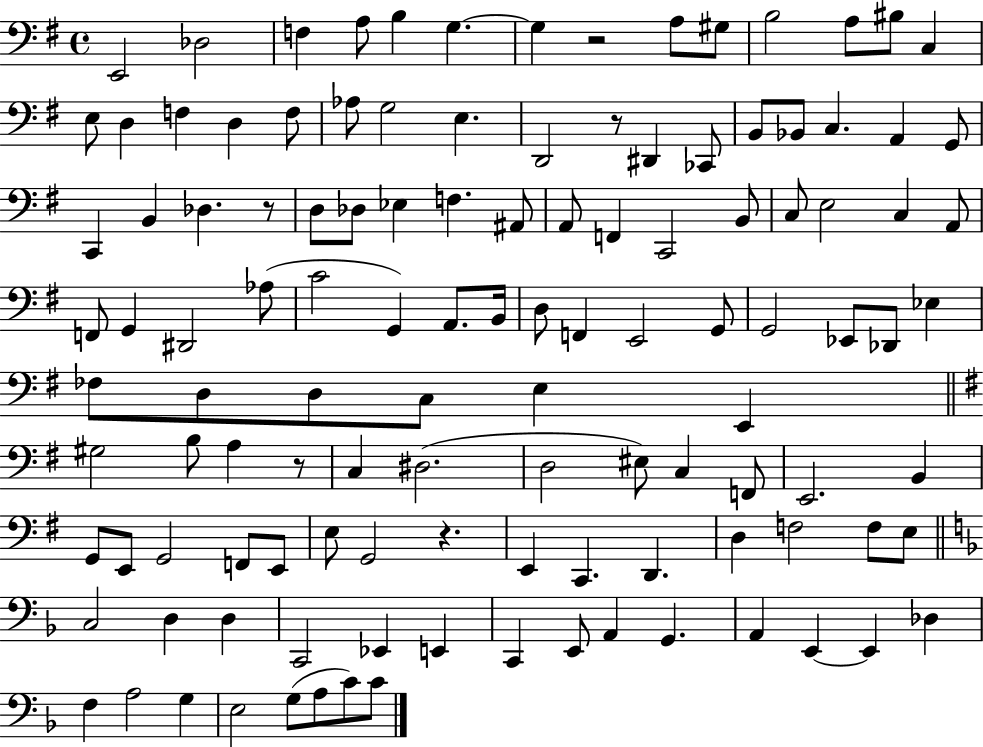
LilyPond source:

{
  \clef bass
  \time 4/4
  \defaultTimeSignature
  \key g \major
  e,2 des2 | f4 a8 b4 g4.~ | g4 r2 a8 gis8 | b2 a8 bis8 c4 | \break e8 d4 f4 d4 f8 | aes8 g2 e4. | d,2 r8 dis,4 ces,8 | b,8 bes,8 c4. a,4 g,8 | \break c,4 b,4 des4. r8 | d8 des8 ees4 f4. ais,8 | a,8 f,4 c,2 b,8 | c8 e2 c4 a,8 | \break f,8 g,4 dis,2 aes8( | c'2 g,4) a,8. b,16 | d8 f,4 e,2 g,8 | g,2 ees,8 des,8 ees4 | \break fes8 d8 d8 c8 e4 e,4 | \bar "||" \break \key g \major gis2 b8 a4 r8 | c4 dis2.( | d2 eis8) c4 f,8 | e,2. b,4 | \break g,8 e,8 g,2 f,8 e,8 | e8 g,2 r4. | e,4 c,4. d,4. | d4 f2 f8 e8 | \break \bar "||" \break \key d \minor c2 d4 d4 | c,2 ees,4 e,4 | c,4 e,8 a,4 g,4. | a,4 e,4~ e,4 des4 | \break f4 a2 g4 | e2 g8( a8 c'8) c'8 | \bar "|."
}